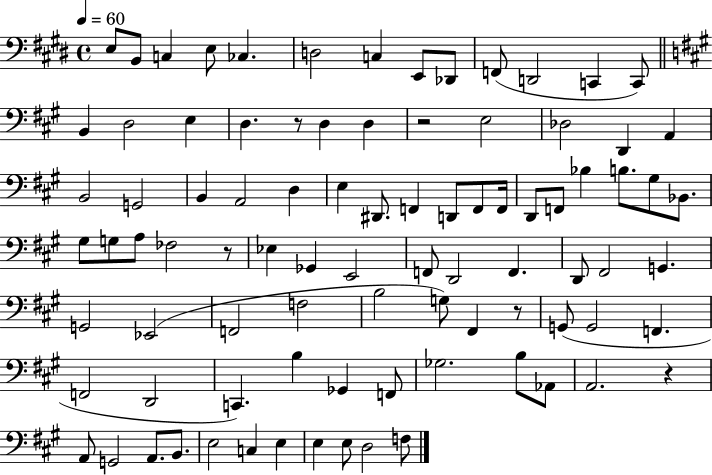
E3/e B2/e C3/q E3/e Cb3/q. D3/h C3/q E2/e Db2/e F2/e D2/h C2/q C2/e B2/q D3/h E3/q D3/q. R/e D3/q D3/q R/h E3/h Db3/h D2/q A2/q B2/h G2/h B2/q A2/h D3/q E3/q D#2/e. F2/q D2/e F2/e F2/s D2/e F2/e Bb3/q B3/e. G#3/e Bb2/e. G#3/e G3/e A3/e Fb3/h R/e Eb3/q Gb2/q E2/h F2/e D2/h F2/q. D2/e F#2/h G2/q. G2/h Eb2/h F2/h F3/h B3/h G3/e F#2/q R/e G2/e G2/h F2/q. F2/h D2/h C2/q. B3/q Gb2/q F2/e Gb3/h. B3/e Ab2/e A2/h. R/q A2/e G2/h A2/e. B2/e. E3/h C3/q E3/q E3/q E3/e D3/h F3/e